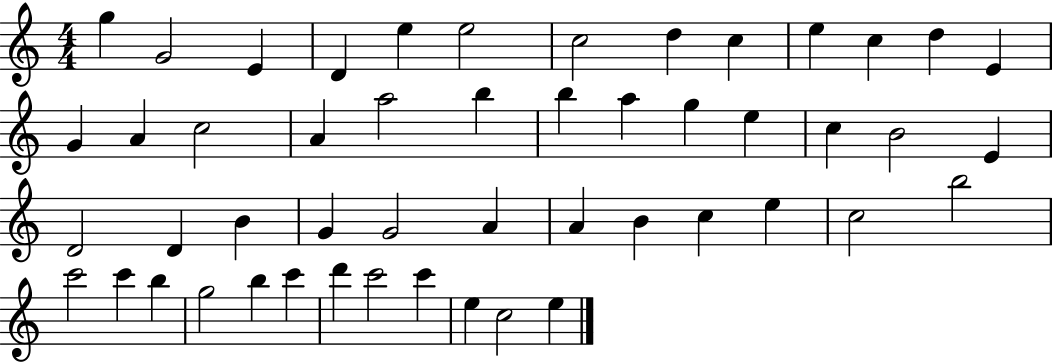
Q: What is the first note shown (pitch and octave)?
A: G5